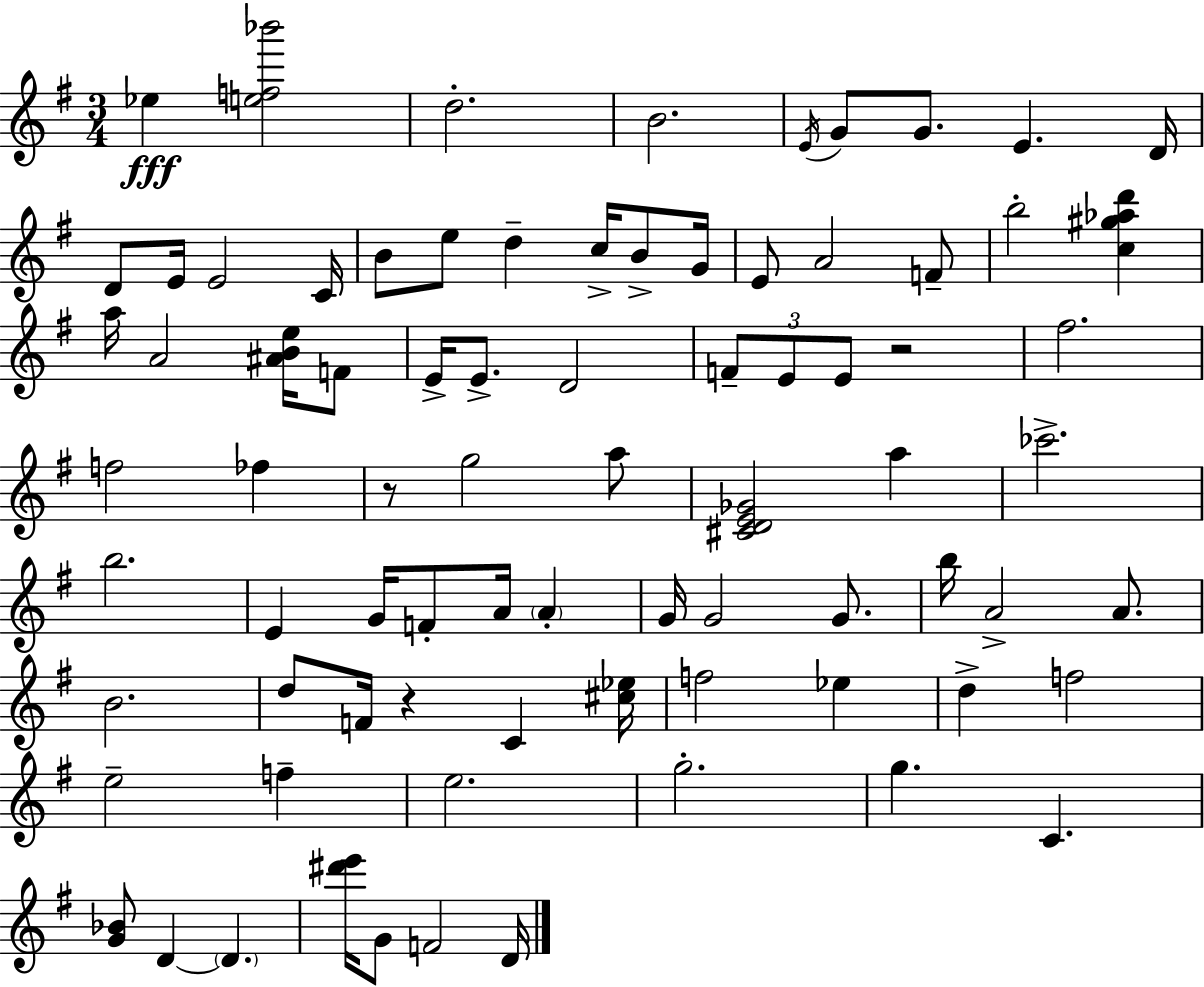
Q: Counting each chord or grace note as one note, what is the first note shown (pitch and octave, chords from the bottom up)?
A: Eb5